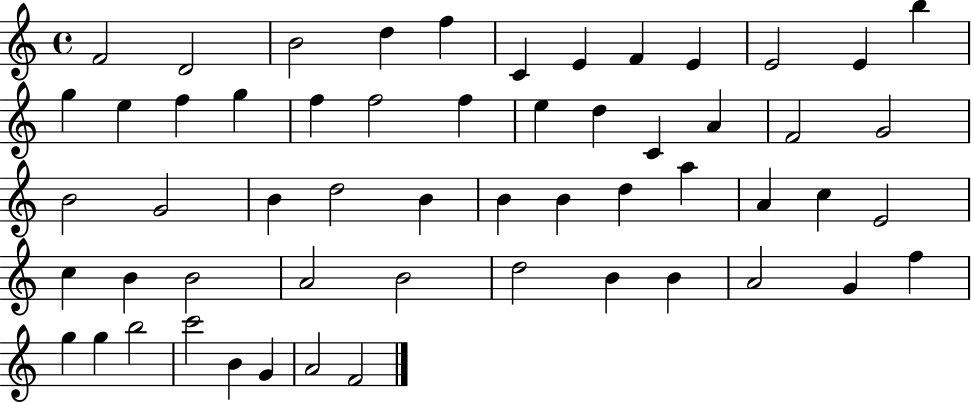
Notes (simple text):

F4/h D4/h B4/h D5/q F5/q C4/q E4/q F4/q E4/q E4/h E4/q B5/q G5/q E5/q F5/q G5/q F5/q F5/h F5/q E5/q D5/q C4/q A4/q F4/h G4/h B4/h G4/h B4/q D5/h B4/q B4/q B4/q D5/q A5/q A4/q C5/q E4/h C5/q B4/q B4/h A4/h B4/h D5/h B4/q B4/q A4/h G4/q F5/q G5/q G5/q B5/h C6/h B4/q G4/q A4/h F4/h